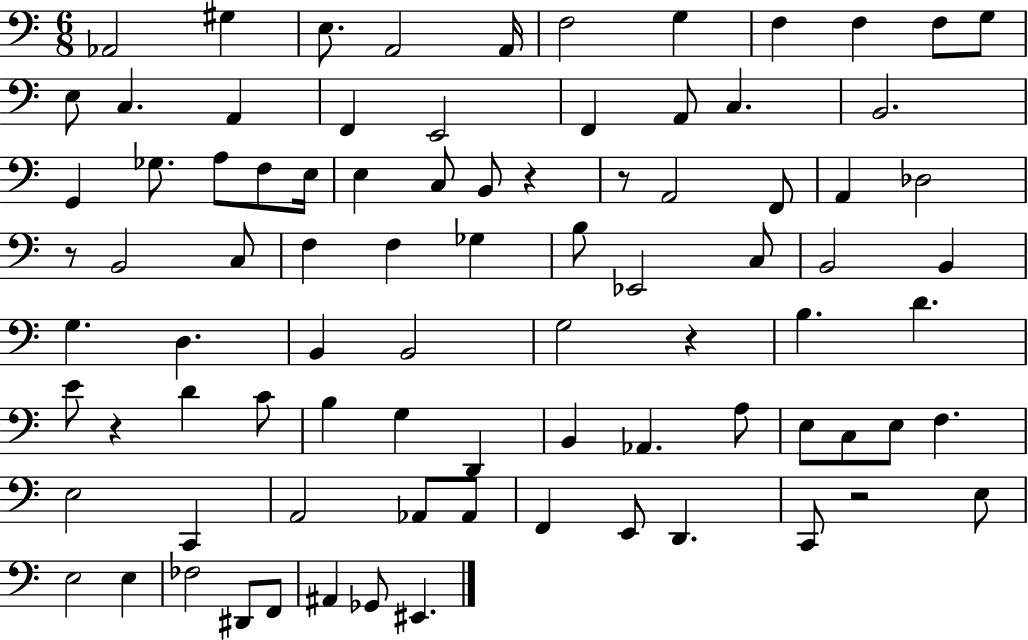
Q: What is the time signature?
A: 6/8